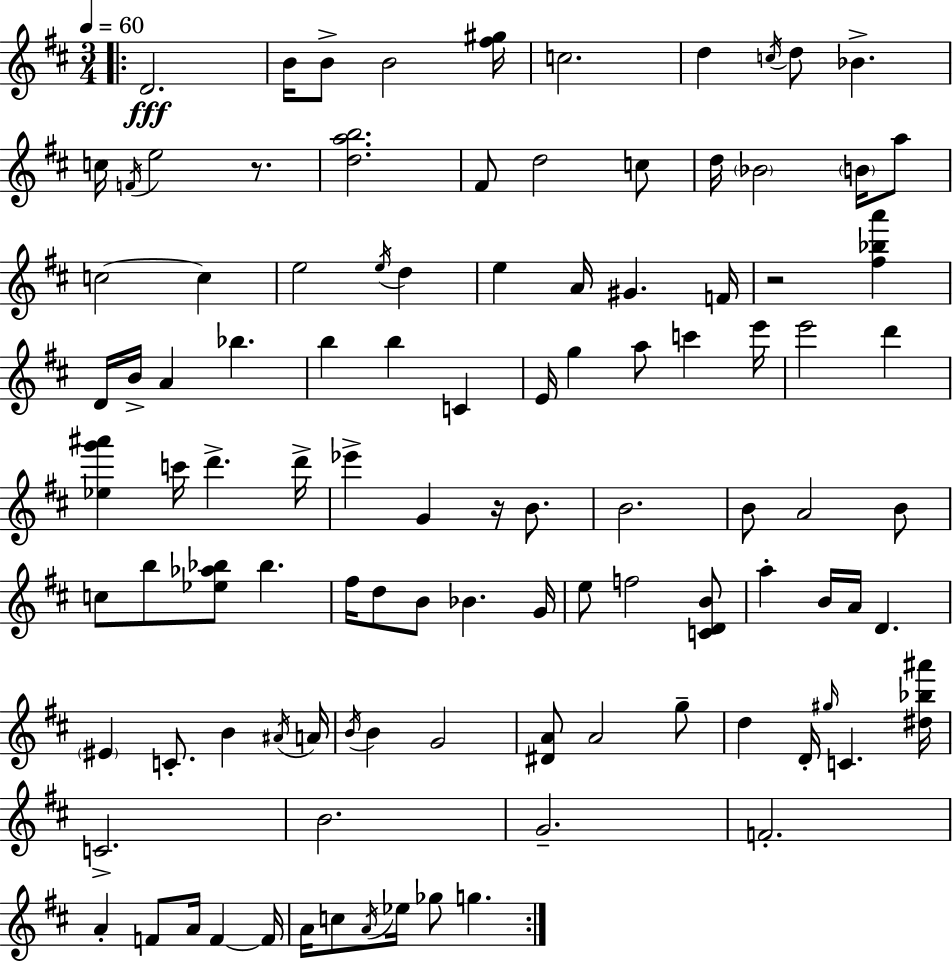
{
  \clef treble
  \numericTimeSignature
  \time 3/4
  \key d \major
  \tempo 4 = 60
  \repeat volta 2 { \bar ".|:" d'2.\fff | b'16 b'8-> b'2 <fis'' gis''>16 | c''2. | d''4 \acciaccatura { c''16 } d''8 bes'4.-> | \break c''16 \acciaccatura { f'16 } e''2 r8. | <d'' a'' b''>2. | fis'8 d''2 c''8 | d''16 \parenthesize bes'2 \parenthesize b'16 a''8 | \break c''2~ c''4 | e''2 \acciaccatura { e''16 } d''4 | e''4 a'16 gis'4. f'16 | r2 <fis'' bes'' a'''>4 | \break d'16 b'16-> a'4 bes''4. | b''4 b''4 c'4 | e'16 g''4 a''8 c'''4 e'''16 | e'''2 d'''4 | \break <ees'' g''' ais'''>4 c'''16 d'''4.-> d'''16-> | ees'''4-> g'4 r16 b'8. | b'2. | b'8 a'2 b'8 | \break c''8 b''8 <ees'' aes'' bes''>8 bes''4. | fis''16 d''8 b'8 bes'4. g'16 | e''8 f''2 <c' d' b'>8 | a''4-. b'16 a'16 d'4. | \break \parenthesize eis'4 c'8.-. b'4 \acciaccatura { ais'16 } a'16 | \acciaccatura { b'16 } b'4 g'2 | <dis' a'>8 a'2 g''8-- | d''4 d'16-. \grace { gis''16 } c'4. <dis'' bes'' ais'''>16 | \break c'2.-> | b'2. | g'2.-- | f'2.-. | \break a'4-. f'8 a'16 f'4~ f'16 | a'16 c''8 \acciaccatura { a'16 } ees''16 ges''8 g''4. | }
}